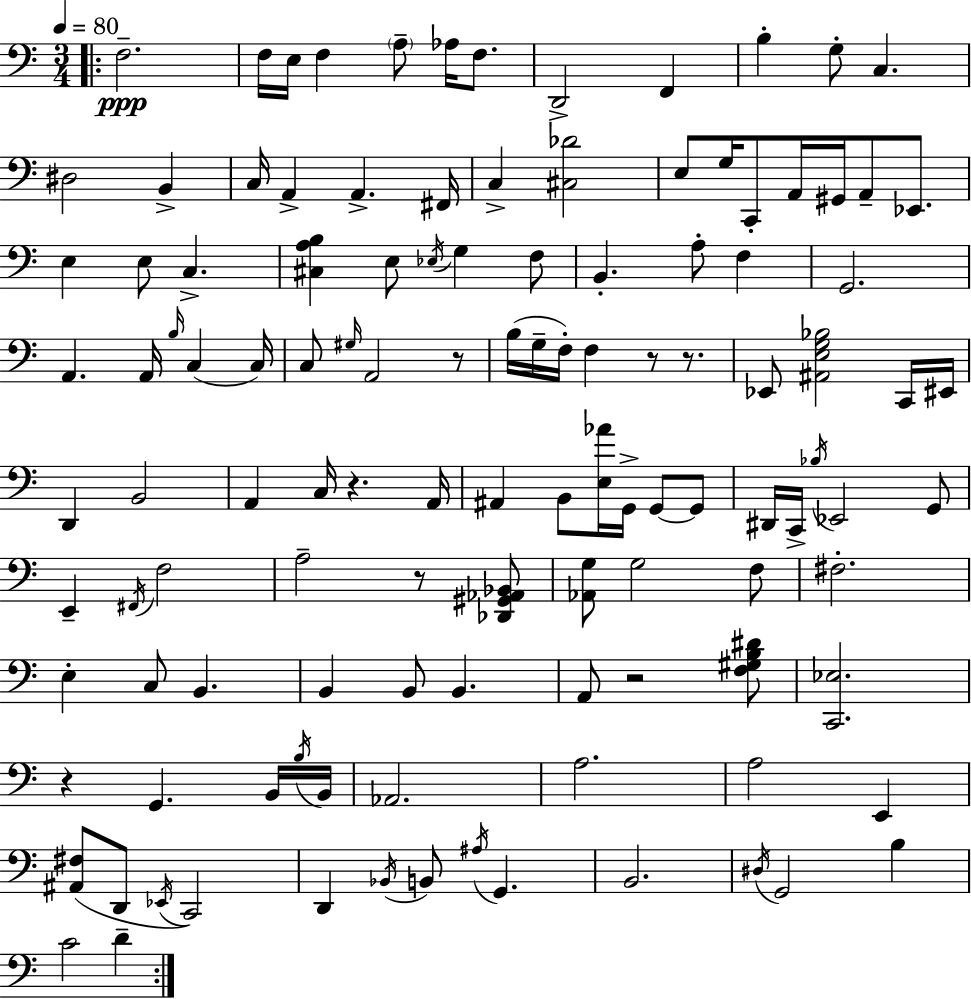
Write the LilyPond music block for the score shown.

{
  \clef bass
  \numericTimeSignature
  \time 3/4
  \key a \minor
  \tempo 4 = 80
  \repeat volta 2 { \bar ".|:" f2.--\ppp | f16 e16 f4 \parenthesize a8-- aes16 f8. | d,2-> f,4 | b4-. g8-. c4. | \break dis2 b,4-> | c16 a,4-> a,4.-> fis,16 | c4-> <cis des'>2 | e8 g16 c,8-. a,16 gis,16 a,8-- ees,8. | \break e4 e8 c4.-> | <cis a b>4 e8 \acciaccatura { ees16 } g4 f8 | b,4.-. a8-. f4 | g,2. | \break a,4. a,16 \grace { b16 }( c4 c16) | c8 \grace { gis16 } a,2 r8 | b16( g16-- f16-.) f4 r8 r8. | ees,8 <ais, e g bes>2 c,16 eis,16 | \break d,4 b,2 | a,4 c16 r4. a,16 | ais,4 b,8 <e aes'>16 g,16-> g,8~ g,8 | dis,16 c,16-> \acciaccatura { bes16 } ees,2 g,8 | \break e,4-- \acciaccatura { fis,16 } f2 | a2-- r8 <des, gis, aes, bes,>8 | <aes, g>8 g2 f8 | fis2.-. | \break e4-. c8 b,4. | b,4 b,8 b,4. | a,8 r2 <f gis b dis'>8 | <c, ees>2. | \break r4 g,4. b,16 \acciaccatura { b16 } b,16 | aes,2. | a2. | a2 e,4 | \break <ais, fis>8( d,8 \acciaccatura { ees,16 } c,2) | d,4 \acciaccatura { bes,16 } b,8 \acciaccatura { ais16 } g,4. | b,2. | \acciaccatura { dis16 } g,2 b4 | \break c'2 d'4-- | }
}